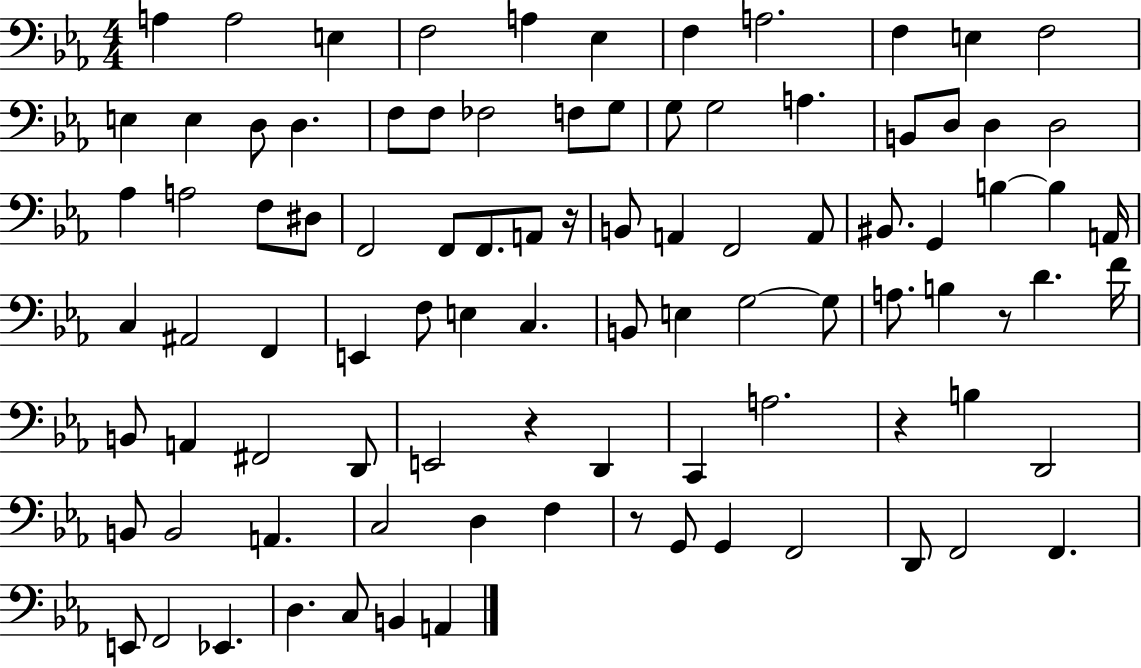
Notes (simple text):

A3/q A3/h E3/q F3/h A3/q Eb3/q F3/q A3/h. F3/q E3/q F3/h E3/q E3/q D3/e D3/q. F3/e F3/e Fb3/h F3/e G3/e G3/e G3/h A3/q. B2/e D3/e D3/q D3/h Ab3/q A3/h F3/e D#3/e F2/h F2/e F2/e. A2/e R/s B2/e A2/q F2/h A2/e B#2/e. G2/q B3/q B3/q A2/s C3/q A#2/h F2/q E2/q F3/e E3/q C3/q. B2/e E3/q G3/h G3/e A3/e. B3/q R/e D4/q. F4/s B2/e A2/q F#2/h D2/e E2/h R/q D2/q C2/q A3/h. R/q B3/q D2/h B2/e B2/h A2/q. C3/h D3/q F3/q R/e G2/e G2/q F2/h D2/e F2/h F2/q. E2/e F2/h Eb2/q. D3/q. C3/e B2/q A2/q